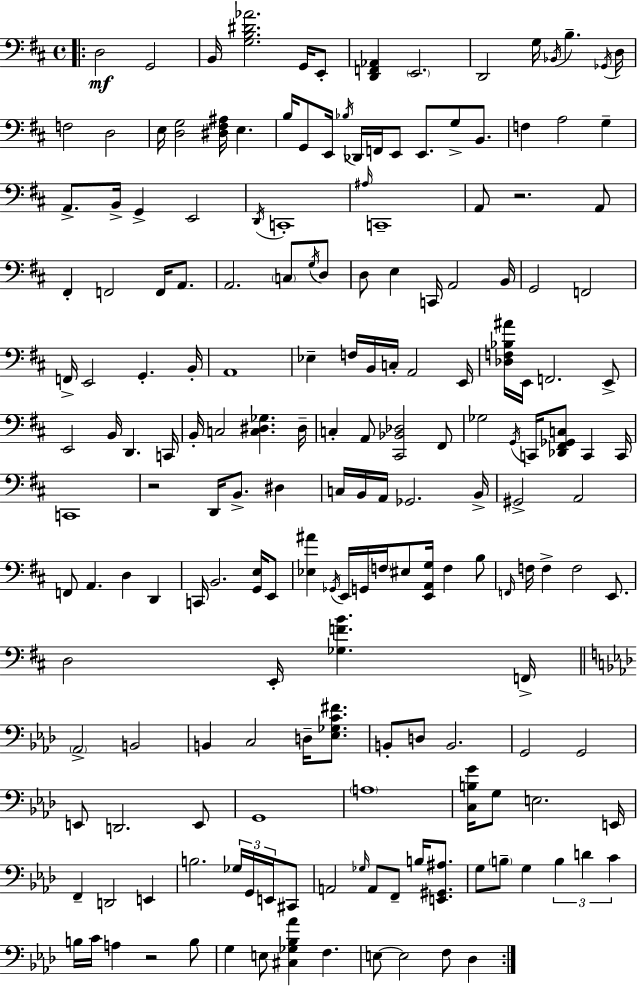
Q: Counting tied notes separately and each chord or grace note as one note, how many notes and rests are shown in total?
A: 183